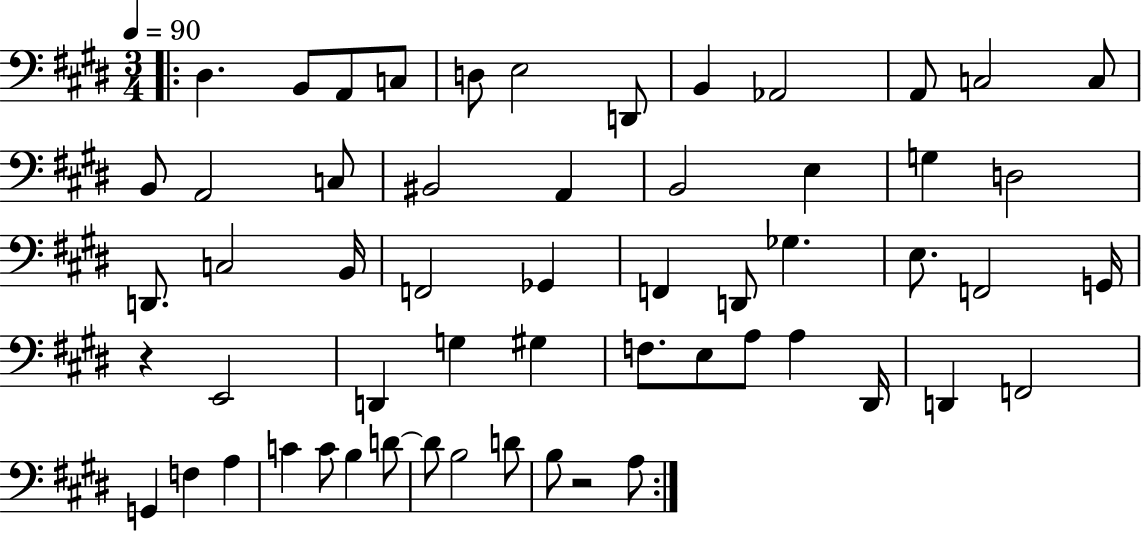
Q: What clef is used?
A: bass